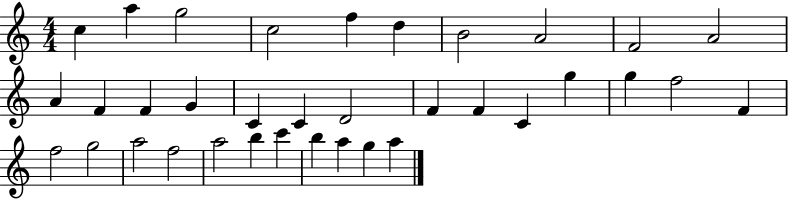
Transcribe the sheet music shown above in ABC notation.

X:1
T:
M:4/4
L:1/8
K:C
c2 a2 g4 | c4 f2 d2 | B4 A4 | F4 A4 |
A2 F2 F2 G2 | C2 C2 D4 | F2 F2 C2 g2 | g2 f4 F2 |
f4 g4 | a4 f4 | a4 b2 c'2 | b2 a2 g2 a2 |]